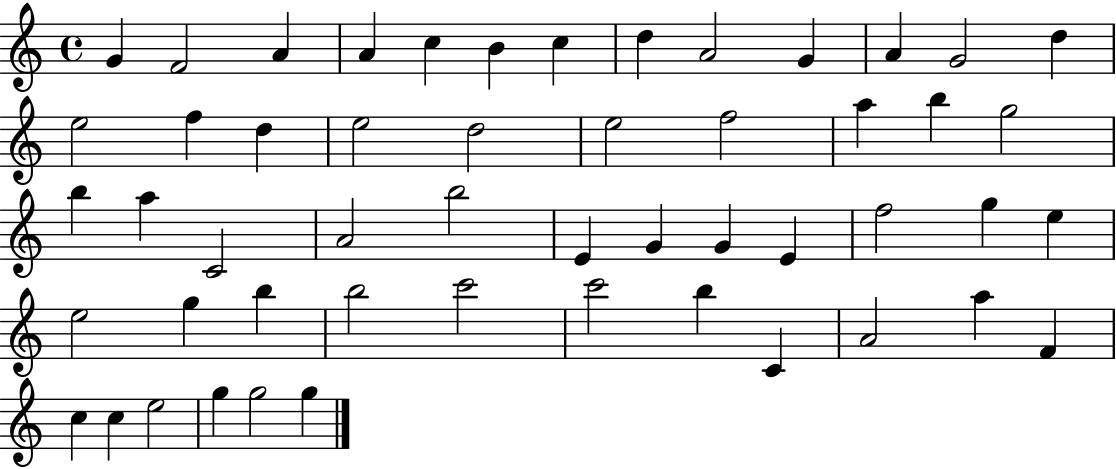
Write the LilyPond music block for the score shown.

{
  \clef treble
  \time 4/4
  \defaultTimeSignature
  \key c \major
  g'4 f'2 a'4 | a'4 c''4 b'4 c''4 | d''4 a'2 g'4 | a'4 g'2 d''4 | \break e''2 f''4 d''4 | e''2 d''2 | e''2 f''2 | a''4 b''4 g''2 | \break b''4 a''4 c'2 | a'2 b''2 | e'4 g'4 g'4 e'4 | f''2 g''4 e''4 | \break e''2 g''4 b''4 | b''2 c'''2 | c'''2 b''4 c'4 | a'2 a''4 f'4 | \break c''4 c''4 e''2 | g''4 g''2 g''4 | \bar "|."
}